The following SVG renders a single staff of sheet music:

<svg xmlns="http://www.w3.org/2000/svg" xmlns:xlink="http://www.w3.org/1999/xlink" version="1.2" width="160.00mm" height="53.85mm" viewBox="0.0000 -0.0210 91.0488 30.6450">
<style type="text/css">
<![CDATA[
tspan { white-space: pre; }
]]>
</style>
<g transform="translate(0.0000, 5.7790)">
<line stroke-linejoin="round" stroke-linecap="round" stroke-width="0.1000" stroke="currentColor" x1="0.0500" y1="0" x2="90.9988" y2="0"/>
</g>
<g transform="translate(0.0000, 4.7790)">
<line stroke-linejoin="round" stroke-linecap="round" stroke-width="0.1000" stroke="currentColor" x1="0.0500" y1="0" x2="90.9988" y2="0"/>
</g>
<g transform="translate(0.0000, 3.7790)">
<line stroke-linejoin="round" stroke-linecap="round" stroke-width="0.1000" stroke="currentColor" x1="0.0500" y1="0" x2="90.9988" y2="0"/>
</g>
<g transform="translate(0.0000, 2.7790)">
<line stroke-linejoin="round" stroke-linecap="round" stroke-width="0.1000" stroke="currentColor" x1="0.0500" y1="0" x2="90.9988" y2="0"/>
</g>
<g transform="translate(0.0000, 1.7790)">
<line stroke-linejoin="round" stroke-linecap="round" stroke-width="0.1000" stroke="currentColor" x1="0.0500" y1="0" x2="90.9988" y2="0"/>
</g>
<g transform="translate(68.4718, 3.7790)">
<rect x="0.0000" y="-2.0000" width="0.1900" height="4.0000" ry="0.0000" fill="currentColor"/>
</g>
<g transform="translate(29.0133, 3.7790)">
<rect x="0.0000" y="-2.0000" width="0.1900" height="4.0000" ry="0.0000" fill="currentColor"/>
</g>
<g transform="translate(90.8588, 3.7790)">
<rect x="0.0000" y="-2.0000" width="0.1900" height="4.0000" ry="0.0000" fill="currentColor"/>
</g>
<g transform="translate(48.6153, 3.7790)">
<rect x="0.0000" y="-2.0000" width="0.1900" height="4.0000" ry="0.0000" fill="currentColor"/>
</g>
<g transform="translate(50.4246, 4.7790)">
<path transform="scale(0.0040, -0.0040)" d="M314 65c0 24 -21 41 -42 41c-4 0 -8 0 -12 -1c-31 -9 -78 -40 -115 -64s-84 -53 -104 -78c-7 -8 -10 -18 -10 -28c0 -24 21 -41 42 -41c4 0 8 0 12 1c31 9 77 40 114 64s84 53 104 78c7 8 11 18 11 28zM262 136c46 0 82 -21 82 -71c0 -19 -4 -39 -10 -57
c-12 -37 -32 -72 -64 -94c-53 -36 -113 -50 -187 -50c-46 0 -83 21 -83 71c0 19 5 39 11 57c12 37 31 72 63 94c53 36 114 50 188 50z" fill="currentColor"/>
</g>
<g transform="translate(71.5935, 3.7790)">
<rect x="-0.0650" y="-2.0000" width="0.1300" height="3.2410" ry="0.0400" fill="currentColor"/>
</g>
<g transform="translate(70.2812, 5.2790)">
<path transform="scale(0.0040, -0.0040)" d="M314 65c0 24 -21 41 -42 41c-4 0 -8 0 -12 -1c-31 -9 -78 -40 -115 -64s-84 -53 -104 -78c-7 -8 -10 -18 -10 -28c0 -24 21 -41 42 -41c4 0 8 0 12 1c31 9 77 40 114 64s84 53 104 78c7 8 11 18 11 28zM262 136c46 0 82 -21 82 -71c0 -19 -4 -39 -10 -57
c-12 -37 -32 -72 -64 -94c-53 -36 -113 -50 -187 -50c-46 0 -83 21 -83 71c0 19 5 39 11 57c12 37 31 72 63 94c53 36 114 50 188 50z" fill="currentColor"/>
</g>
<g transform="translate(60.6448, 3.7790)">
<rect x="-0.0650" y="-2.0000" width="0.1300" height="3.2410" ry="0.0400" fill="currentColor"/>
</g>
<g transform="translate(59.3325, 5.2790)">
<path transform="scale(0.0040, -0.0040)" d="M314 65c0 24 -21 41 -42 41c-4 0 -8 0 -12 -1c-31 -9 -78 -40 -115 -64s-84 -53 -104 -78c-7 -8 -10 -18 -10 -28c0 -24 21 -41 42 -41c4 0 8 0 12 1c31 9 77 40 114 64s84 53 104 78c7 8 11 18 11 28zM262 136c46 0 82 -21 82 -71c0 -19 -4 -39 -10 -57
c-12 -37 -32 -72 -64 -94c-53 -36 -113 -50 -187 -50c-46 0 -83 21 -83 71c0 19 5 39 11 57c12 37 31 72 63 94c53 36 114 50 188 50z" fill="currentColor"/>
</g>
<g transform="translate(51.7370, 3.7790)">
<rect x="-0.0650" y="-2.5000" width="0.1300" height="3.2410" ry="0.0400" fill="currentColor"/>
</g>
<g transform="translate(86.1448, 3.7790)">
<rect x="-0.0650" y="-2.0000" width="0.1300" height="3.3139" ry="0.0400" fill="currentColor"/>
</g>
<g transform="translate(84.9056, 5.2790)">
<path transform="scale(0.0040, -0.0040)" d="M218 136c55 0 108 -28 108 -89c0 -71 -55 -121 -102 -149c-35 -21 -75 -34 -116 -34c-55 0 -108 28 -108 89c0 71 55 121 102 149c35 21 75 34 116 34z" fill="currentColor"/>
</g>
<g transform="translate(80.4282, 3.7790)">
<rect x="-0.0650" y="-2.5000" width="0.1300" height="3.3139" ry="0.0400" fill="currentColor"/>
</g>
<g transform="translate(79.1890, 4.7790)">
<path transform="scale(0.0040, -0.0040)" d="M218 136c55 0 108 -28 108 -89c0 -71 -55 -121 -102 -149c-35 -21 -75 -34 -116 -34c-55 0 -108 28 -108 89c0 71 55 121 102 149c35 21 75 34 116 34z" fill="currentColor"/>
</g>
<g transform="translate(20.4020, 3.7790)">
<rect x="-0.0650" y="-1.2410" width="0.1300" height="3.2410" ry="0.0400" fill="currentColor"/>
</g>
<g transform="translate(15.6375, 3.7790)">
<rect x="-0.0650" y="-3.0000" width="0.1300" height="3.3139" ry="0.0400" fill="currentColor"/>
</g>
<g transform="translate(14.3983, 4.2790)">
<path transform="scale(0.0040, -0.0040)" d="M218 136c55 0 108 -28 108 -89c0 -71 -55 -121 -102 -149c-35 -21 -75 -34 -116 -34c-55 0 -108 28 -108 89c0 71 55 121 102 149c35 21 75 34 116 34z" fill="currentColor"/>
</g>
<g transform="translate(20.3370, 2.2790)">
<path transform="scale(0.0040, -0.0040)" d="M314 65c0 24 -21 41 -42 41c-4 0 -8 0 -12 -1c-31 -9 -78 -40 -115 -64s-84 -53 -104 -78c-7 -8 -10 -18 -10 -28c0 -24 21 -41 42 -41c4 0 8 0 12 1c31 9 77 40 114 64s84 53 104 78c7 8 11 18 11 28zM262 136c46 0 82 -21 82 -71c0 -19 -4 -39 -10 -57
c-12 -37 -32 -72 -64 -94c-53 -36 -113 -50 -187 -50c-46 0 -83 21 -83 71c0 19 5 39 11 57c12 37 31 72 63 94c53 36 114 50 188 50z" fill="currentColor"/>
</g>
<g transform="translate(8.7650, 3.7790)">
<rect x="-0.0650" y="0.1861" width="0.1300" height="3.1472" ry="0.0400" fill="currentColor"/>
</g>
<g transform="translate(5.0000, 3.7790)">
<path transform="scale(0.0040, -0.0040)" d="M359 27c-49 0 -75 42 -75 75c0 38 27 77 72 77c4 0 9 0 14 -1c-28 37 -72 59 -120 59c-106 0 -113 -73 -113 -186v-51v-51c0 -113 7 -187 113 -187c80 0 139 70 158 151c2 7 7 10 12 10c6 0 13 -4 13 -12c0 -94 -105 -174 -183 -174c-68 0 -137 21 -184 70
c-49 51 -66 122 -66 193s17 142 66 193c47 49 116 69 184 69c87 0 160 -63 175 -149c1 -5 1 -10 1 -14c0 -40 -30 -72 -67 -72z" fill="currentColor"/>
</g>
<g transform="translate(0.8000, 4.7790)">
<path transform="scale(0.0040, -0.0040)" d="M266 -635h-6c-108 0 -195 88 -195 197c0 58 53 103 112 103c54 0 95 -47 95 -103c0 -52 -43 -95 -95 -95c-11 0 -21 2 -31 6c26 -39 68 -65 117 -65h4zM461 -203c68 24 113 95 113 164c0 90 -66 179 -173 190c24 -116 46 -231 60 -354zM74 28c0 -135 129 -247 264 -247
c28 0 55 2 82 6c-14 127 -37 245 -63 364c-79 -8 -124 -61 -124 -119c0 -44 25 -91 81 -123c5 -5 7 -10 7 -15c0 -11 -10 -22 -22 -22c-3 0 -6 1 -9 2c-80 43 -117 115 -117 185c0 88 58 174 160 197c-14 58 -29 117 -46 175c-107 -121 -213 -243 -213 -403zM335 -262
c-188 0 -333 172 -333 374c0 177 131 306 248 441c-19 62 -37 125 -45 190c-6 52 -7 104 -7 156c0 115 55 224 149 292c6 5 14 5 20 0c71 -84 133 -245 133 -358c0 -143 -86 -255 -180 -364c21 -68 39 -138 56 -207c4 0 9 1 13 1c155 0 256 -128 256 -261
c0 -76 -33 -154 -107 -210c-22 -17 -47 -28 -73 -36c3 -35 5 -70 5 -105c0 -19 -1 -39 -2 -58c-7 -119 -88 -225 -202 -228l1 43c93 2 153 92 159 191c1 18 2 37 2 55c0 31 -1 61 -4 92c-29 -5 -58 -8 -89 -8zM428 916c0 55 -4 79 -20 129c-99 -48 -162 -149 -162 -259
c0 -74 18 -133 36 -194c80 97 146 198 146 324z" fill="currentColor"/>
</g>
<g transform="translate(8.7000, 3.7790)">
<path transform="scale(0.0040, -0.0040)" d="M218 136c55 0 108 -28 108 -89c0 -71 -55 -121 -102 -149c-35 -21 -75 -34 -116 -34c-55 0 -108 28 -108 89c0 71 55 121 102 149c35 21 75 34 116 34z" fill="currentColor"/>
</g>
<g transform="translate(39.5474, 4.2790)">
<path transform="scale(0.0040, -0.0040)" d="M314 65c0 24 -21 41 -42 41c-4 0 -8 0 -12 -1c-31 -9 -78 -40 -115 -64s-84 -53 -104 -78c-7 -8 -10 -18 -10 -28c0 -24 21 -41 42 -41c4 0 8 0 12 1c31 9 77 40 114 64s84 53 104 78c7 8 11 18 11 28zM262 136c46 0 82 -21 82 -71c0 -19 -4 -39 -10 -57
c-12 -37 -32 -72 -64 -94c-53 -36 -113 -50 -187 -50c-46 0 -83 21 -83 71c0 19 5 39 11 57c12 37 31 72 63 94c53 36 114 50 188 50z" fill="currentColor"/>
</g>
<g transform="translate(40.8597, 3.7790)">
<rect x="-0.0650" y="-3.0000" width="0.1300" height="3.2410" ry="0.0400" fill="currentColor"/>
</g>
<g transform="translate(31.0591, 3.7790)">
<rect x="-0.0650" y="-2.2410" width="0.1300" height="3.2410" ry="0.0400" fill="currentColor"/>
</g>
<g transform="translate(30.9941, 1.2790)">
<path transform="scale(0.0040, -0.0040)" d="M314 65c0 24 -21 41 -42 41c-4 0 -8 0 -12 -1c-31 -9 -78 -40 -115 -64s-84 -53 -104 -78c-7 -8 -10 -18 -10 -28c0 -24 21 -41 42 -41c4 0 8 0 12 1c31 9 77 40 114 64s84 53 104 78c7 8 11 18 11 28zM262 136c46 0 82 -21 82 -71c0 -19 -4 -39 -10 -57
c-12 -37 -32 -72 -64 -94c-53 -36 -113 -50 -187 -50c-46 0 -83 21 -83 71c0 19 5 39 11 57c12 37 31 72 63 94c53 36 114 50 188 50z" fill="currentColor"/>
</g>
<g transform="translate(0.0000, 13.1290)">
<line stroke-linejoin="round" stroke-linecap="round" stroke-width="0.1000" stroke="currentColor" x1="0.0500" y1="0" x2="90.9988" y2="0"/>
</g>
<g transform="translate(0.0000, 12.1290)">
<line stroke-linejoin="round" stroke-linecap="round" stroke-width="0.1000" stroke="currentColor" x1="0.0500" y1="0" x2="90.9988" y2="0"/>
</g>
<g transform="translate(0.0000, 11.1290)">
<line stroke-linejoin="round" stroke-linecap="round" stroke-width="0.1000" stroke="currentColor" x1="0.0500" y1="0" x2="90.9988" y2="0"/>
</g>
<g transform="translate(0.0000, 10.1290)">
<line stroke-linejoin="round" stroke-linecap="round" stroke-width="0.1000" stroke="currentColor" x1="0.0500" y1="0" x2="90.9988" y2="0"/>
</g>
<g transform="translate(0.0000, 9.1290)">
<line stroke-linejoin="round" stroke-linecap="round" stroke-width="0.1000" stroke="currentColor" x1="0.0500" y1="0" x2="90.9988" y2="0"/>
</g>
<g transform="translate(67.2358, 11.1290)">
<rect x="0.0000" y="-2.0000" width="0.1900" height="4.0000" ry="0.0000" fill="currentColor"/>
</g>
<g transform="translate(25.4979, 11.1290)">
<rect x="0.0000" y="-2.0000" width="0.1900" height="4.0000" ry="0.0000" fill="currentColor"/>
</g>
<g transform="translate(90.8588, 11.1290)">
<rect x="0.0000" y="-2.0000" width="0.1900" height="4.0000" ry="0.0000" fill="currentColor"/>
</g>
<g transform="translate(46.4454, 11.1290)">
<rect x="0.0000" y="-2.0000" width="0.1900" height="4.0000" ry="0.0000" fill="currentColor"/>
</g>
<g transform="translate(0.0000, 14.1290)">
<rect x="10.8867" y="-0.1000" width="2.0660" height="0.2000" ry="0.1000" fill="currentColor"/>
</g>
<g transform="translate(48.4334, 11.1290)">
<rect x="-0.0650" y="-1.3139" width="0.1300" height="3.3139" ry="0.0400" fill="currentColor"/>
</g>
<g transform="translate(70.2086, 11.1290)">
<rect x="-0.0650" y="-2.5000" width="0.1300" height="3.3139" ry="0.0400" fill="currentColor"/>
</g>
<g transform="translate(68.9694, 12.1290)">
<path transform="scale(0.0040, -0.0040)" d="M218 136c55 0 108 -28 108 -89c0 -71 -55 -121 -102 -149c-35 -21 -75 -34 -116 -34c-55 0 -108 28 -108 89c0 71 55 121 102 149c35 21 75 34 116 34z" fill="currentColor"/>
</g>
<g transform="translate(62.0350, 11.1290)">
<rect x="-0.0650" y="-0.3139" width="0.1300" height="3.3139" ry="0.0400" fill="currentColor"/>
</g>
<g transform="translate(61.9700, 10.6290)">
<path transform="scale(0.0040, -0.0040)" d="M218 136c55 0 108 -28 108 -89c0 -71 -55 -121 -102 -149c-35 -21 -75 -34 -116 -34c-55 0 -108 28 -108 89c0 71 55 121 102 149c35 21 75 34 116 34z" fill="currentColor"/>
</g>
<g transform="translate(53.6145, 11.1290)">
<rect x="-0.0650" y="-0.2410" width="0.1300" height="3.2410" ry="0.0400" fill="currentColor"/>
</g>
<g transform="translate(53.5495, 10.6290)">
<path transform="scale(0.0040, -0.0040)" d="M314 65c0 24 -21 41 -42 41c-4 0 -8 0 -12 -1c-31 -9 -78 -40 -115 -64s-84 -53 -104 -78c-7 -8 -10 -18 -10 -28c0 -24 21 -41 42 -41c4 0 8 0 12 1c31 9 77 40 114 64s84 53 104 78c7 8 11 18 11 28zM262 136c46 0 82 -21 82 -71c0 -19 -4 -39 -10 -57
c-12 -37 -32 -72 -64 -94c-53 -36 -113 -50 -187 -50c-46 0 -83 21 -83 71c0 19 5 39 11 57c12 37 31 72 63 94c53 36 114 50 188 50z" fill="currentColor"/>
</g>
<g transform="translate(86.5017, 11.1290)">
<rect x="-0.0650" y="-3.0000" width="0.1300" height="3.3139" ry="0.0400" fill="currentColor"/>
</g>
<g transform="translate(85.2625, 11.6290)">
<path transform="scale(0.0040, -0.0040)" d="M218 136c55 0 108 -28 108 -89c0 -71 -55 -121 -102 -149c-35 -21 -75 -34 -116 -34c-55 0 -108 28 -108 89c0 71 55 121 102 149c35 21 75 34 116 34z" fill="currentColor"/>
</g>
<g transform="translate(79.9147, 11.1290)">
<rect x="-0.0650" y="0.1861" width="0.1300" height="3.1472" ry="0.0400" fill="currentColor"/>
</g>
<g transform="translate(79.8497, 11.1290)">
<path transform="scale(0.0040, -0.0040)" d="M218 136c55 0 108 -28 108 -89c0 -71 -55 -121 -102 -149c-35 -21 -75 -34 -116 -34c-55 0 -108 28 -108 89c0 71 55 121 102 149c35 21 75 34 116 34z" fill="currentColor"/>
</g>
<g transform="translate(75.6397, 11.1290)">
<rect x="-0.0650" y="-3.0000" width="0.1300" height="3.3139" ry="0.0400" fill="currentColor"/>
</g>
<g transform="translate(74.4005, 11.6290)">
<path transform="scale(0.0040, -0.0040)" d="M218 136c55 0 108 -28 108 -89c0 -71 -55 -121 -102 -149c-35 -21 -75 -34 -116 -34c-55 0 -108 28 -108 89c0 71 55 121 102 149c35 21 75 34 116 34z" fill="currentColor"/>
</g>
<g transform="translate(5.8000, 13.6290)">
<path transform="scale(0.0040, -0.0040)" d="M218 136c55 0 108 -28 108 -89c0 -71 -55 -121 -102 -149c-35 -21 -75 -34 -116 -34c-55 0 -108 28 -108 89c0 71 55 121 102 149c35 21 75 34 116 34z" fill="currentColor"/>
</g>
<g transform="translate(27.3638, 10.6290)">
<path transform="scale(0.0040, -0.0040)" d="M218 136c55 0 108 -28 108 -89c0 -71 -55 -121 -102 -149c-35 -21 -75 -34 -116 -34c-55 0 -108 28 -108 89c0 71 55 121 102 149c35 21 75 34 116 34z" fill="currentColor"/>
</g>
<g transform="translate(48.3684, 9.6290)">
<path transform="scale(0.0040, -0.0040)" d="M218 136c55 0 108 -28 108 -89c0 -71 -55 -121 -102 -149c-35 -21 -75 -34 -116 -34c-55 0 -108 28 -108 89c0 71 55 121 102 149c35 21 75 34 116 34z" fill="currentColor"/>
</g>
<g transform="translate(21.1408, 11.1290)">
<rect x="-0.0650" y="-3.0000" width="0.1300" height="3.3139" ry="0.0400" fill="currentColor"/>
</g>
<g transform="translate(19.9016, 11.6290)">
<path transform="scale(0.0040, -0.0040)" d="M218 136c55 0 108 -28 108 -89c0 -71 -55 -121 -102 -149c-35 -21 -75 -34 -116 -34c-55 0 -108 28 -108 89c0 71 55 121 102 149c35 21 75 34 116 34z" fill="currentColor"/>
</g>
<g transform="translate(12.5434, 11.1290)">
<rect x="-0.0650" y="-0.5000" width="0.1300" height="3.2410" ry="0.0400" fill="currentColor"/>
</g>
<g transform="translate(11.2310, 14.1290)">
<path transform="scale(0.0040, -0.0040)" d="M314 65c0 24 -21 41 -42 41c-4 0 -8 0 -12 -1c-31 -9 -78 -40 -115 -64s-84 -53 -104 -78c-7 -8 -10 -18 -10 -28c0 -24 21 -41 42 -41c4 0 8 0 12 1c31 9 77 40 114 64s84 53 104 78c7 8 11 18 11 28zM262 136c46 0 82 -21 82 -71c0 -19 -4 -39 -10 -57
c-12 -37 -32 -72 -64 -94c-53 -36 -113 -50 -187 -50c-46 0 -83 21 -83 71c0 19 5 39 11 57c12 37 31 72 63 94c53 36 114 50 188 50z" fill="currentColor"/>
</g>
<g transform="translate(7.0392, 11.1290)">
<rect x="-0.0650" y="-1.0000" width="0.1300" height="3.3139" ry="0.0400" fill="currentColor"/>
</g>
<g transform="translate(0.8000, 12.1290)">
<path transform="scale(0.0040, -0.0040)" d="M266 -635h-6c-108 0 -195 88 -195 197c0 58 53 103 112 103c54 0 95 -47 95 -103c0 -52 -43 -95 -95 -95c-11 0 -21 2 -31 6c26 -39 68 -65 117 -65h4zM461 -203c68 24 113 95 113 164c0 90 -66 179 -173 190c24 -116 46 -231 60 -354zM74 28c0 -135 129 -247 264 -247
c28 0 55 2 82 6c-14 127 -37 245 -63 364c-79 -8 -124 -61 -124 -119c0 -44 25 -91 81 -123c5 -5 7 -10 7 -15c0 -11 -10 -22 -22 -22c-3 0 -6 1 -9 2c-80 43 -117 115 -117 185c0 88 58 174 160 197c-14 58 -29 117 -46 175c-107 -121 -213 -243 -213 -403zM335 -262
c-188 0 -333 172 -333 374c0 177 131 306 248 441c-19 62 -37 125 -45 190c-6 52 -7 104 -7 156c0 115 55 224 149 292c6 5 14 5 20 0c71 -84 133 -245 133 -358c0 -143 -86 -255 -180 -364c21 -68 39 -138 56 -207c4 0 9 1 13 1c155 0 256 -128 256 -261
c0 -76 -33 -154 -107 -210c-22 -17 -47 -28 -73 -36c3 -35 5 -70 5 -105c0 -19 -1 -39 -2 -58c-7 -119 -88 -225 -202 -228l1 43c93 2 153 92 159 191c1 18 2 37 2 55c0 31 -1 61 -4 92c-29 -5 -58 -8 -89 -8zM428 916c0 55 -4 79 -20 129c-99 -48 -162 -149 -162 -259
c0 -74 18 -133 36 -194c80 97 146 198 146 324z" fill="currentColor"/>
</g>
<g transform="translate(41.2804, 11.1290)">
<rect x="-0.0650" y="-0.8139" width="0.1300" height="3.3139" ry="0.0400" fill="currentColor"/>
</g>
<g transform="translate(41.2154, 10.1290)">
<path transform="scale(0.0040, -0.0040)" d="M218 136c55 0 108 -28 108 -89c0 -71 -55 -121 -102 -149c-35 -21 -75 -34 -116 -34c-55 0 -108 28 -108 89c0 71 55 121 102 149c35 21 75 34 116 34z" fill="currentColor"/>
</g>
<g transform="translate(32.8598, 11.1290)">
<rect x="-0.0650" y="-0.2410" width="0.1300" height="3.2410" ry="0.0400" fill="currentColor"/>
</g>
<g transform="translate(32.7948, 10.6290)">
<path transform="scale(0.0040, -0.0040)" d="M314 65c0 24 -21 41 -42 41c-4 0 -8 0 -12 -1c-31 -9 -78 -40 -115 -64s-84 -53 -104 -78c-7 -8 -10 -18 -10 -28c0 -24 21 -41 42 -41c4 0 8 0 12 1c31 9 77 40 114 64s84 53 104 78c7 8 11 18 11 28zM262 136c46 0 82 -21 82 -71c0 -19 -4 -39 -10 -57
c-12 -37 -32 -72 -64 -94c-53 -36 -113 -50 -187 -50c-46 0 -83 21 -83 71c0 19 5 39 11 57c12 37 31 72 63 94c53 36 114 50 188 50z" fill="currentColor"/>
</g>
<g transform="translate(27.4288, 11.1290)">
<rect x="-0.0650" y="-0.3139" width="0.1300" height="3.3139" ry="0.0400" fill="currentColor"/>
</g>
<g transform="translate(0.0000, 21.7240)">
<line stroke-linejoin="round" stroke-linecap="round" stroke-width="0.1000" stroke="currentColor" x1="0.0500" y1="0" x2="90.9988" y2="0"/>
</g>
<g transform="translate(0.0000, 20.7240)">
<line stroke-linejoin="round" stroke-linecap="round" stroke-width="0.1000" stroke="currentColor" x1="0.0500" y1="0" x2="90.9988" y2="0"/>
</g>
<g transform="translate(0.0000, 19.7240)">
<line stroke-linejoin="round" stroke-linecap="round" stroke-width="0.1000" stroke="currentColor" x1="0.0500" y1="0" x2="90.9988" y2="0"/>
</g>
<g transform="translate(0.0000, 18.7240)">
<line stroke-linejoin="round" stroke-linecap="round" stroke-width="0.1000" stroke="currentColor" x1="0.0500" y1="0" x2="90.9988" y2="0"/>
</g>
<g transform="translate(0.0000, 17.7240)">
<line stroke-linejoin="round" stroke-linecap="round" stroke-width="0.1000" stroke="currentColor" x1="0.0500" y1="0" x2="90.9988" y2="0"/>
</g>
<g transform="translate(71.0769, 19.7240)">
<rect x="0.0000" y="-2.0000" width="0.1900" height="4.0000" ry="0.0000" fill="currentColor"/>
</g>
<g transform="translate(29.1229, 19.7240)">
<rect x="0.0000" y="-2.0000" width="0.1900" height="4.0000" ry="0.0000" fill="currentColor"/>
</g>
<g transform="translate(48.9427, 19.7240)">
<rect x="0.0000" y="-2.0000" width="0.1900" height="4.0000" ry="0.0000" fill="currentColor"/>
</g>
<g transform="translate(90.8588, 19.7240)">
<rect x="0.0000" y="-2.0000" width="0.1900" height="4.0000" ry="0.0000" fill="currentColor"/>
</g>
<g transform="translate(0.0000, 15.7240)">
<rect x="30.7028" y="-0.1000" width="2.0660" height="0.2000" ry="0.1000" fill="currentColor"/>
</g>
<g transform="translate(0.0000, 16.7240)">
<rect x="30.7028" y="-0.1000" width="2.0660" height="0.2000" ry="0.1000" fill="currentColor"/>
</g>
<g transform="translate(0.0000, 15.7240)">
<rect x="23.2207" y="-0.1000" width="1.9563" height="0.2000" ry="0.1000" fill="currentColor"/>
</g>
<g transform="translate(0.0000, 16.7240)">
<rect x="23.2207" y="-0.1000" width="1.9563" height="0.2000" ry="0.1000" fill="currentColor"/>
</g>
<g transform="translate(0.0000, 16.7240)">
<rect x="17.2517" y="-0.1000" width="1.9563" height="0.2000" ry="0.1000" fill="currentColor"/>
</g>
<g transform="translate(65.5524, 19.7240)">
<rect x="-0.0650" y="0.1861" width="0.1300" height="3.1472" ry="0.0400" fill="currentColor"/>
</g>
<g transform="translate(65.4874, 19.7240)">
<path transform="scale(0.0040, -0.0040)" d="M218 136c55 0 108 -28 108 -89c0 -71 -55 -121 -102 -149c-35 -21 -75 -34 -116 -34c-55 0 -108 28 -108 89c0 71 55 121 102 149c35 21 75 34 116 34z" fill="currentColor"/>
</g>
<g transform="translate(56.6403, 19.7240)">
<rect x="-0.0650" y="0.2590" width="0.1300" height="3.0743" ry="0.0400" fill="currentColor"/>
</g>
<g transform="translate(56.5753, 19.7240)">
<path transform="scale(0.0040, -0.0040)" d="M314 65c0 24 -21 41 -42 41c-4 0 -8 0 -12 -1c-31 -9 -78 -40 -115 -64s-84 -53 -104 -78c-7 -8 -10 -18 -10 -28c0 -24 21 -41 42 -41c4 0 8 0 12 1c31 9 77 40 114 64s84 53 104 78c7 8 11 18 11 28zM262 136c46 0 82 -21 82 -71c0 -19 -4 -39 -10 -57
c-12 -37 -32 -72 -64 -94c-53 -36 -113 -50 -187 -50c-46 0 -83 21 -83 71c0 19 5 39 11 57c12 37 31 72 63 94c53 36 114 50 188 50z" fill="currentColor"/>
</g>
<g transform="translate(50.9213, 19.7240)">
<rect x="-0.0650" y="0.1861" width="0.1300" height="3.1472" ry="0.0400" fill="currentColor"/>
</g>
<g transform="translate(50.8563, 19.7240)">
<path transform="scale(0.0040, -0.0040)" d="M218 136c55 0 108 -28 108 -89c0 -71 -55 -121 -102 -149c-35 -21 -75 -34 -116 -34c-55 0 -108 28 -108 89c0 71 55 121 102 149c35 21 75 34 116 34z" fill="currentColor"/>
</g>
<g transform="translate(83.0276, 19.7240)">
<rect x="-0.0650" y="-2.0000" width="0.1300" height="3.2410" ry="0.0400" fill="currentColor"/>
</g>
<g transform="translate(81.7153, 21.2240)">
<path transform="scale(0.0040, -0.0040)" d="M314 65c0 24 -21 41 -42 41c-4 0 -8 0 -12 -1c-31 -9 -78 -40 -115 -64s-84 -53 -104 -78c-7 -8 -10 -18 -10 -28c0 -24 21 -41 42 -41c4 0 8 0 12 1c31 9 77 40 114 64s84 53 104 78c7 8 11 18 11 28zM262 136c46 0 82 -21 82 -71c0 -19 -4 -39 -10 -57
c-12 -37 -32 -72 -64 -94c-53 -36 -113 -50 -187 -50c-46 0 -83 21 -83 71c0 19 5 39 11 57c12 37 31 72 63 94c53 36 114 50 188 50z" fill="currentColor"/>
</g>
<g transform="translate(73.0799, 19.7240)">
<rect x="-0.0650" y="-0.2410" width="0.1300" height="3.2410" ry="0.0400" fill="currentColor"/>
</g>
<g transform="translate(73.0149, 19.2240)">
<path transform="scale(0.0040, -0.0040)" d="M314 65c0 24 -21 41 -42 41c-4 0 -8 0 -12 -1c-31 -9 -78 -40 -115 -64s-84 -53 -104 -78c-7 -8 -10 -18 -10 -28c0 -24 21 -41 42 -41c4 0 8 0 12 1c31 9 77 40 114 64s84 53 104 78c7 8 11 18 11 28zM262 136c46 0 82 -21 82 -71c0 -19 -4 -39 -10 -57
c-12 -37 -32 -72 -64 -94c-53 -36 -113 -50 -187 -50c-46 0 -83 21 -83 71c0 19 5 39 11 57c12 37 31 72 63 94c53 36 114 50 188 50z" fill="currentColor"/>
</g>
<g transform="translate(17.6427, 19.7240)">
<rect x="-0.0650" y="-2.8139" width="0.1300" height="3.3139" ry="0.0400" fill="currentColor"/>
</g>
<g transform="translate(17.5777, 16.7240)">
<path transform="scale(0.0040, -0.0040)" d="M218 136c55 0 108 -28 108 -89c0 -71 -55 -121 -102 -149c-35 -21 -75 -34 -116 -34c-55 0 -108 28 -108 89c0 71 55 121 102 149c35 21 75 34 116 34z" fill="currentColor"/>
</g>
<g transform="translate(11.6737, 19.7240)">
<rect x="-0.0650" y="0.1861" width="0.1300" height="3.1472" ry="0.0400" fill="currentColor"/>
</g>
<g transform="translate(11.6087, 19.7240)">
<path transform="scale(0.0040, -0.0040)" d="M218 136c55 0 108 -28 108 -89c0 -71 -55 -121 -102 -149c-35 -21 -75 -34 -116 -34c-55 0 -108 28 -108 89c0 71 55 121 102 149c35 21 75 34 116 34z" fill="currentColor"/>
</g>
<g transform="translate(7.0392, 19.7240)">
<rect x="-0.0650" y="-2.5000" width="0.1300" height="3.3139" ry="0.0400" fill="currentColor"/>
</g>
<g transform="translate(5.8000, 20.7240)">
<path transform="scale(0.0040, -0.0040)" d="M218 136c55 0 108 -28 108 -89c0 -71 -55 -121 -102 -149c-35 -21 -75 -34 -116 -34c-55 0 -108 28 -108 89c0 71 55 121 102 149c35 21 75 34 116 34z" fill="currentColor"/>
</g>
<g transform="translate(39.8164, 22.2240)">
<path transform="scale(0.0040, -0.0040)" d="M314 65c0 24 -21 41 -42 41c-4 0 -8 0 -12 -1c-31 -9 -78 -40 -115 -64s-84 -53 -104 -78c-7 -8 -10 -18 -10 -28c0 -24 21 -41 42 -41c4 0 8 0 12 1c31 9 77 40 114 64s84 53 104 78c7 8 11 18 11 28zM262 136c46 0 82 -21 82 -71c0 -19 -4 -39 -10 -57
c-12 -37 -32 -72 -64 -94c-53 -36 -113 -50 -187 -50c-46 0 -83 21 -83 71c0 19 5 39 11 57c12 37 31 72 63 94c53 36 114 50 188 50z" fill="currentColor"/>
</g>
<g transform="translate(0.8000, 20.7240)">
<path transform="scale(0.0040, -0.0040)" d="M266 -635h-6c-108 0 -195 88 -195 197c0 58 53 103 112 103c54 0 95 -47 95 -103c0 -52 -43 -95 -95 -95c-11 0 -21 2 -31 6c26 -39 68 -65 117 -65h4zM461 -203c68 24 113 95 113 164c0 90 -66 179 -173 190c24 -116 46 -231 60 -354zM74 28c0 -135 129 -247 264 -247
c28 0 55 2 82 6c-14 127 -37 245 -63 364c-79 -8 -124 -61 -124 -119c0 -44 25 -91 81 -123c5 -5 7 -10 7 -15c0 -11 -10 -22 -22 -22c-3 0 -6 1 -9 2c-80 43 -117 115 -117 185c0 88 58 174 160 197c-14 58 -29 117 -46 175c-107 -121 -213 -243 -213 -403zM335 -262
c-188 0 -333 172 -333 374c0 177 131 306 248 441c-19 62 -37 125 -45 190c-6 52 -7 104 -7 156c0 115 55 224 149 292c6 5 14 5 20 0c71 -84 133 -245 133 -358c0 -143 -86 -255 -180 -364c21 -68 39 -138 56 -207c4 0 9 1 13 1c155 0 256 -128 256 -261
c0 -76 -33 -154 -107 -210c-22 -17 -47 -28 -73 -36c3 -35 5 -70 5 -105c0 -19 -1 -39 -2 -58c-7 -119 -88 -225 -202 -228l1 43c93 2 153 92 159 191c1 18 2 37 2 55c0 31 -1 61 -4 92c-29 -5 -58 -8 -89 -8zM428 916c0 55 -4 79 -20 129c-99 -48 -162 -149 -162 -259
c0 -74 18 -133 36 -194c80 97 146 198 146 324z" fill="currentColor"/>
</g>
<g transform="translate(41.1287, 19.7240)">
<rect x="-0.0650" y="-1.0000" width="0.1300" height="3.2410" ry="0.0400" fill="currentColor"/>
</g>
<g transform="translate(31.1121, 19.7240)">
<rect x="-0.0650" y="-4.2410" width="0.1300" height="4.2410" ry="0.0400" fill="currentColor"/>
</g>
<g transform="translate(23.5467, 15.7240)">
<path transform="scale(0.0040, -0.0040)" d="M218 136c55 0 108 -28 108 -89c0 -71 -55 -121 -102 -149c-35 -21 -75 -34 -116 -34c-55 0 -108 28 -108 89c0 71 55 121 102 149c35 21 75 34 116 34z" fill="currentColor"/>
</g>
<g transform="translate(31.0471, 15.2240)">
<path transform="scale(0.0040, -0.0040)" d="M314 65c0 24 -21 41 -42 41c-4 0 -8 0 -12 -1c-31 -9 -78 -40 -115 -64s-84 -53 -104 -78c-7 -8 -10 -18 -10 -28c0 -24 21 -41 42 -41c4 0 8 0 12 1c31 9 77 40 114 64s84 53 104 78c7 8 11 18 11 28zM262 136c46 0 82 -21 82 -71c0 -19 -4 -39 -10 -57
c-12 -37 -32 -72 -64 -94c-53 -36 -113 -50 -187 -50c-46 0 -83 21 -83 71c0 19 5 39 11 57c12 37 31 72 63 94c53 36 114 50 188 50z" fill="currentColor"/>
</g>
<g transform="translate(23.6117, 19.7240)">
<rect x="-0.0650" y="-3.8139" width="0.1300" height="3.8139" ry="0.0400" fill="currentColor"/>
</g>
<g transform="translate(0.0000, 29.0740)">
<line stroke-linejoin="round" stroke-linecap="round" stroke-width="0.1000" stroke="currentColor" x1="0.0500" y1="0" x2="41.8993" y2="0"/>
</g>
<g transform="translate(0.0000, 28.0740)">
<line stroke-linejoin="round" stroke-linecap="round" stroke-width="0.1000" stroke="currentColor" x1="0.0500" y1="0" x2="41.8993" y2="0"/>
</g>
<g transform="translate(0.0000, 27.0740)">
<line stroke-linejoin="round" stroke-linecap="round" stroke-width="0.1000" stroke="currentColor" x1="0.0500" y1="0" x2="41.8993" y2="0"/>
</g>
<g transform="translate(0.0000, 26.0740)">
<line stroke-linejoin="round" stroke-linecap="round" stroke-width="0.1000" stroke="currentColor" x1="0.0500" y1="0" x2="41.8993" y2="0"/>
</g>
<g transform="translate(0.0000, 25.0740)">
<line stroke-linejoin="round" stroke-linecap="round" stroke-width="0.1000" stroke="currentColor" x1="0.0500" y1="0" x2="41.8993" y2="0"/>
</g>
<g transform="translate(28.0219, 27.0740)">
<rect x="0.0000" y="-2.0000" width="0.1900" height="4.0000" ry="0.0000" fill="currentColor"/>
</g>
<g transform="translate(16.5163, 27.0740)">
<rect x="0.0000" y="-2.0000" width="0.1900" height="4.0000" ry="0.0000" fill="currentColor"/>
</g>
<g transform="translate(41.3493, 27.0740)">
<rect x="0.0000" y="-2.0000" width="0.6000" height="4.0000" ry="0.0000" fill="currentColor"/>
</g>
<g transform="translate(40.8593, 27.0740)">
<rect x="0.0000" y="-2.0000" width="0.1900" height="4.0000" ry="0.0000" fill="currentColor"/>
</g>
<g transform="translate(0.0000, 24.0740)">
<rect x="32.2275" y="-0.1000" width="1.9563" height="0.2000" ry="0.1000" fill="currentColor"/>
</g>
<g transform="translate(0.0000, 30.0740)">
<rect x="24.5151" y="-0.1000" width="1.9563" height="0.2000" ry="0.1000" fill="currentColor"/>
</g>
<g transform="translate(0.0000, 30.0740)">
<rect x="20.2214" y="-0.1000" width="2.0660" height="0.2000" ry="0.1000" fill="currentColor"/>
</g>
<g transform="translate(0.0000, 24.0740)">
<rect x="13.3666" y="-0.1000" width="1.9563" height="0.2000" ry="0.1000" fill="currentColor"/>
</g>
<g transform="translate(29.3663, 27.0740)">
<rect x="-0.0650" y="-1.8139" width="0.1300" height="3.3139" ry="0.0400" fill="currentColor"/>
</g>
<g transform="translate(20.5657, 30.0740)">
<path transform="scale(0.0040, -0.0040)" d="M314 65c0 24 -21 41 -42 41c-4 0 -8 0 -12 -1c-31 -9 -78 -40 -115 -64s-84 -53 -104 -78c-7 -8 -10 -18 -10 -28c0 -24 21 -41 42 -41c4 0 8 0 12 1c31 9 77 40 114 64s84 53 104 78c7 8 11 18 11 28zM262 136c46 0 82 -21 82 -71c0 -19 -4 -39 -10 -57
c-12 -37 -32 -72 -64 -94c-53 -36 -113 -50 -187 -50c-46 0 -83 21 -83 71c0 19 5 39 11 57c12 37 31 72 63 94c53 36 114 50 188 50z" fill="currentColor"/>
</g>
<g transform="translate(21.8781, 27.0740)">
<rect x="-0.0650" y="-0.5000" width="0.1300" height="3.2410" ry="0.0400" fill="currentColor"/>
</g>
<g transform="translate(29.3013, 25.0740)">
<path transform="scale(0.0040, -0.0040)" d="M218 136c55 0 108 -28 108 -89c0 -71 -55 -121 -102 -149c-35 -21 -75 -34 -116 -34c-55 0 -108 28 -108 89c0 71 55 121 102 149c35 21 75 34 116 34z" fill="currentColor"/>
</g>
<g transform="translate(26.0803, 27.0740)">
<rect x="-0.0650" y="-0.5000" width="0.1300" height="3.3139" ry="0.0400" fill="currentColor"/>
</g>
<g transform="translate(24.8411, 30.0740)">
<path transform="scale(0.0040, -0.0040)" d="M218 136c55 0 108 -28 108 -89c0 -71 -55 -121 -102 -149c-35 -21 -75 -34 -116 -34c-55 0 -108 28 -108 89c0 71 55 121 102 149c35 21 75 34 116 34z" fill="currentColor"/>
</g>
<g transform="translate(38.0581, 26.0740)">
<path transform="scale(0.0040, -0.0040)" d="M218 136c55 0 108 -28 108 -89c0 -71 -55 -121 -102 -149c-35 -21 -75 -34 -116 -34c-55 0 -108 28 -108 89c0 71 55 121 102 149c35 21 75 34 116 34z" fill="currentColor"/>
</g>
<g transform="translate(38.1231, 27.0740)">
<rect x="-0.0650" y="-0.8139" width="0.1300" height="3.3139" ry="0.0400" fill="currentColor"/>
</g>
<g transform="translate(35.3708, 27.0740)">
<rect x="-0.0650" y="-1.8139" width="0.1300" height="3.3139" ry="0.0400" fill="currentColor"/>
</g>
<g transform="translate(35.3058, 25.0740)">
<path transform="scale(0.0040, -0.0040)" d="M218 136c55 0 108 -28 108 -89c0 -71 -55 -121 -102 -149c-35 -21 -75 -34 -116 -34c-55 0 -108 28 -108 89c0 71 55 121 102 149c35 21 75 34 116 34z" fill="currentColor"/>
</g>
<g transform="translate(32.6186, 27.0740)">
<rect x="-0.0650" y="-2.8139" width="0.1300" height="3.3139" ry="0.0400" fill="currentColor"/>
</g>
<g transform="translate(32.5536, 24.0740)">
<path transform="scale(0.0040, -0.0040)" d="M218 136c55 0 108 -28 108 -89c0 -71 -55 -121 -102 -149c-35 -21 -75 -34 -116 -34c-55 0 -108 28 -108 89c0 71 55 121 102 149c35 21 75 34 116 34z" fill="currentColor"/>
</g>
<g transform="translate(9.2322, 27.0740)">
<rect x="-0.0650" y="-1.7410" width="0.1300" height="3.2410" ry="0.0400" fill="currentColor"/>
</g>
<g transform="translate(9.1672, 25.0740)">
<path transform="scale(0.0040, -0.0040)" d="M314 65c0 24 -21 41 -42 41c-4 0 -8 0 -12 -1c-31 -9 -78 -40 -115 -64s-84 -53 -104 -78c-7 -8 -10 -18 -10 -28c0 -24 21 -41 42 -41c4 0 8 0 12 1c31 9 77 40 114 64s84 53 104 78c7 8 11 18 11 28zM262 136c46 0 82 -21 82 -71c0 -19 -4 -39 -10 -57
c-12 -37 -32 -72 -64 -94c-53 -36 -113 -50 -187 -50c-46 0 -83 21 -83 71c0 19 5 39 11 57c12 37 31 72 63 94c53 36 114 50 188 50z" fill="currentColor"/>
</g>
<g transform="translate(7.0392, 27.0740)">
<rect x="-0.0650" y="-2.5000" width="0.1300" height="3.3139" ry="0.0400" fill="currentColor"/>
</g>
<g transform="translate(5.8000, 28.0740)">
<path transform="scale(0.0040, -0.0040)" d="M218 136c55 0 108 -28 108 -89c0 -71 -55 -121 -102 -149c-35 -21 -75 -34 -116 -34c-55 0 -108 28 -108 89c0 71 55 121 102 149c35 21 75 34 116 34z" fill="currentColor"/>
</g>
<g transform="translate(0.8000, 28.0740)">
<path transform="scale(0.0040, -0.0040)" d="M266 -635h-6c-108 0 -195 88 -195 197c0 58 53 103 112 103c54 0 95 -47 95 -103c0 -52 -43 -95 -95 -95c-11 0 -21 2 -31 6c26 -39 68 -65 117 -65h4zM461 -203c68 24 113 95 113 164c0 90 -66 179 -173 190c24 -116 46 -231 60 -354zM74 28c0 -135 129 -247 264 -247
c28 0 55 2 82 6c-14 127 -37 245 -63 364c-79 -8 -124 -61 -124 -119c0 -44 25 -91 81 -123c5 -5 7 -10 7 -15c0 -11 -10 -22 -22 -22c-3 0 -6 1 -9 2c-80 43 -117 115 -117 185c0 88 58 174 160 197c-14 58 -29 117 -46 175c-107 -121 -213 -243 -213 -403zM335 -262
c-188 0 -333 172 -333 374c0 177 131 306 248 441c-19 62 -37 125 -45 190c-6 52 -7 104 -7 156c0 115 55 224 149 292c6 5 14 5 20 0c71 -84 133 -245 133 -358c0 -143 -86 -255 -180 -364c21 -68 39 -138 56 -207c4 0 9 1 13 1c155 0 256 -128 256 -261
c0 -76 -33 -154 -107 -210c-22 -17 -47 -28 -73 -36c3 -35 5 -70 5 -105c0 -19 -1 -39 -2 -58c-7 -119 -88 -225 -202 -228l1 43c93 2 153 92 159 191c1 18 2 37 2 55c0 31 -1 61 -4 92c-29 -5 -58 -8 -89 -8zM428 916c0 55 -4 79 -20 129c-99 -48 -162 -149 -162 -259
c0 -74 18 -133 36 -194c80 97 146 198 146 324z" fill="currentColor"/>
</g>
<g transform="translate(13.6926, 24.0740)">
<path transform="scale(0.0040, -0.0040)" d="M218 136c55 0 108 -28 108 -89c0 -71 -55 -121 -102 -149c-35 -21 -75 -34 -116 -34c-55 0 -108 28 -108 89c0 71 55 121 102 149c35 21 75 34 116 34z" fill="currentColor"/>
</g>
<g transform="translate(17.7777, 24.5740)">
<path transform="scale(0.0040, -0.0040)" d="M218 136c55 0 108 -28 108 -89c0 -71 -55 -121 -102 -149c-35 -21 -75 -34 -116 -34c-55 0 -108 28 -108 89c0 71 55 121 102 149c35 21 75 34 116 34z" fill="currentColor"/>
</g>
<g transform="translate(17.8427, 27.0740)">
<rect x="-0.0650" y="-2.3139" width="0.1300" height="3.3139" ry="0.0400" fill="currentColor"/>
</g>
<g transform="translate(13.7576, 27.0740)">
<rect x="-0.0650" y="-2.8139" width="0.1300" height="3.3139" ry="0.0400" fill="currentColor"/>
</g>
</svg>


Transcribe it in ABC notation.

X:1
T:
M:C
L:1/8
K:C
B2 A2 e4 | g4 A4 | G4 F4 | F4 G2 F2 |
D2 C4 A2 | c2 c4 d2 | e2 c4 c2 | G2 A2 B2 A2 |
G2 B2 a2 c'2 | d'4 D4 | B2 B4 B2 | c4 F4 |
G2 f4 a2 | g2 C4 C2 | f2 a2 f2 d2 |]